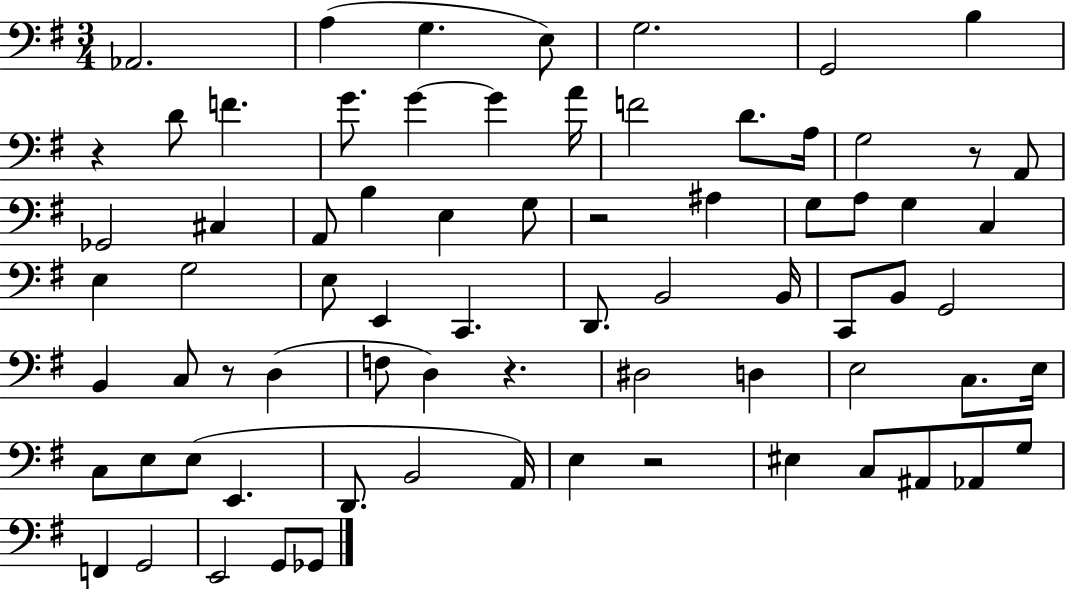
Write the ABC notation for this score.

X:1
T:
M:3/4
L:1/8
K:G clef=bass
_A,,6 | (A,2 G,3 E,) | G,6 | G,,4 B,2 |
z2 D =F3 | G3/2 G2- G2 A/2 | =F4 D3/2 A,/2 | G,4 z A,, |
_G,,4 ^C,2 | A,, B,2 E,2 G, | z4 ^A,2 | G, A, G,2 C,2 |
E,2 G,4 | E, E,,2 C,,3 | D,,3/2 B,,4 B,,/2 | C,, B,, G,,4 |
B,,2 C, z (D,2 | =F, D,2) z3 | ^D,4 =D,2 | E,4 C,3/2 E,/2 |
C, E, (E, E,,3 | D,,3/2 B,,4 A,,/2) | E,2 z4 | ^E,2 C, ^A,, _A,, G, |
=F,,2 G,,4 | E,,4 G,, _G,, |]